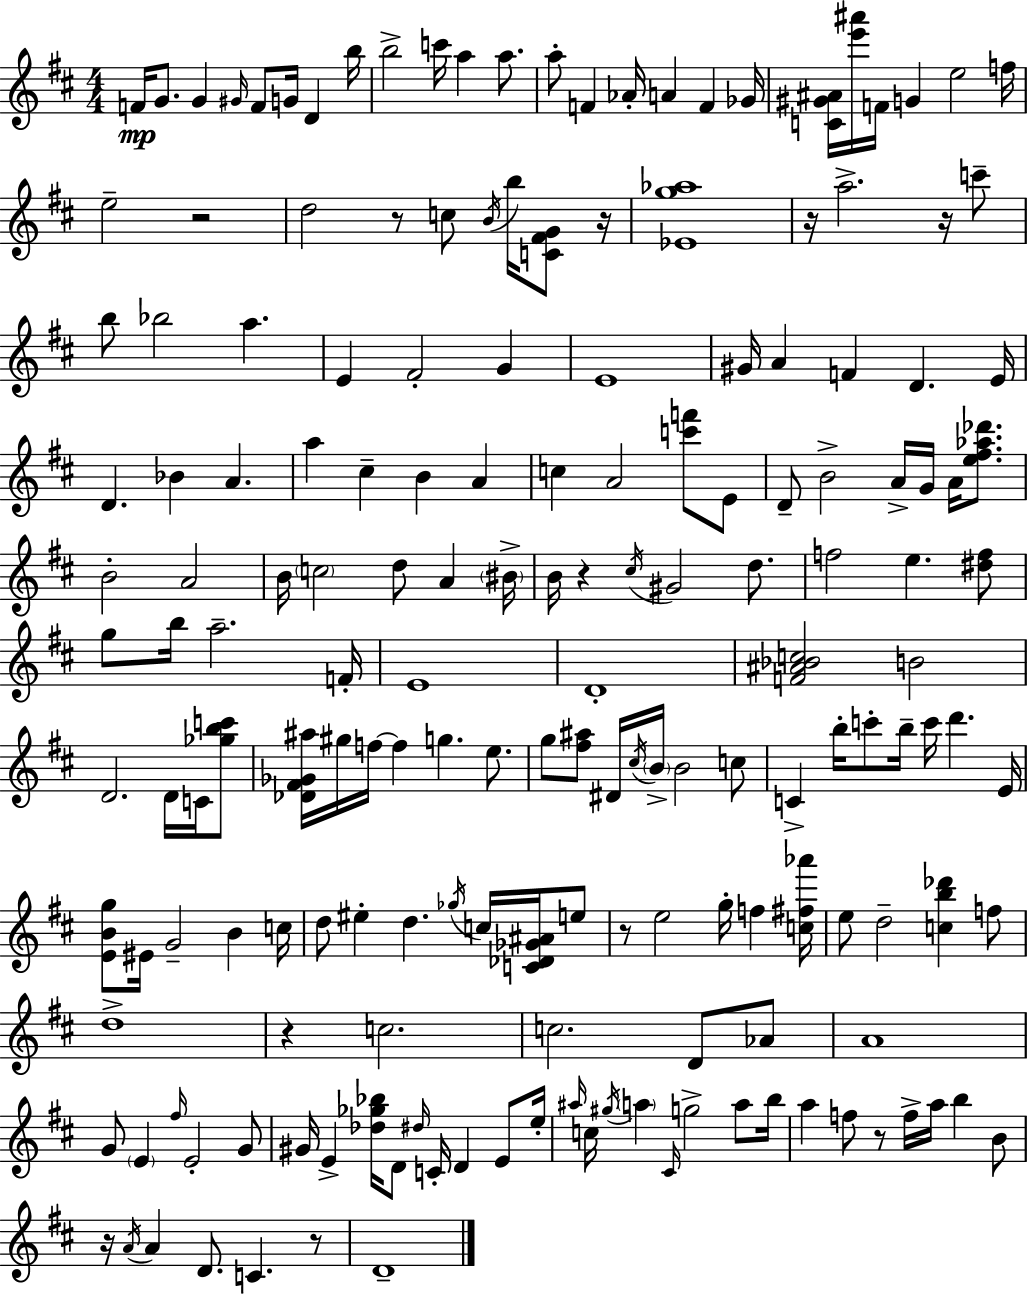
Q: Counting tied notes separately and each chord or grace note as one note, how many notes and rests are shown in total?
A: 178